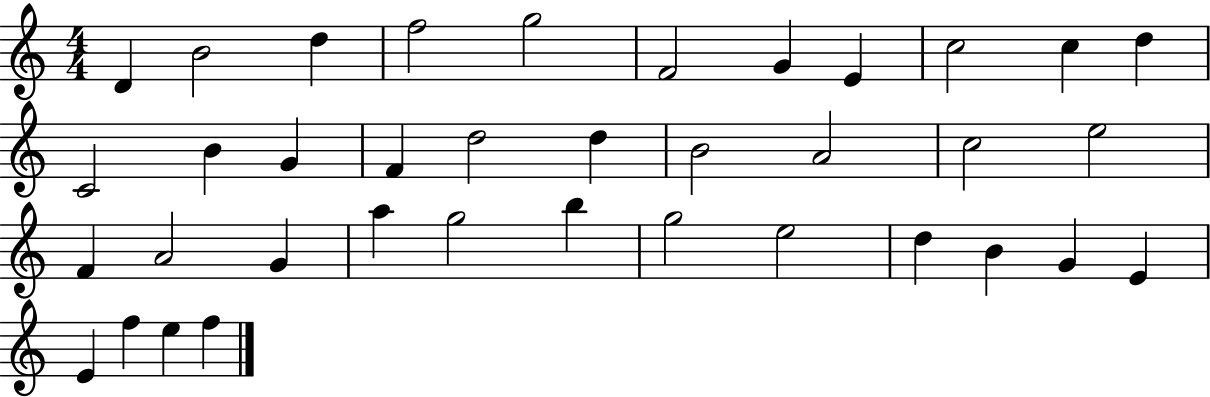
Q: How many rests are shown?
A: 0